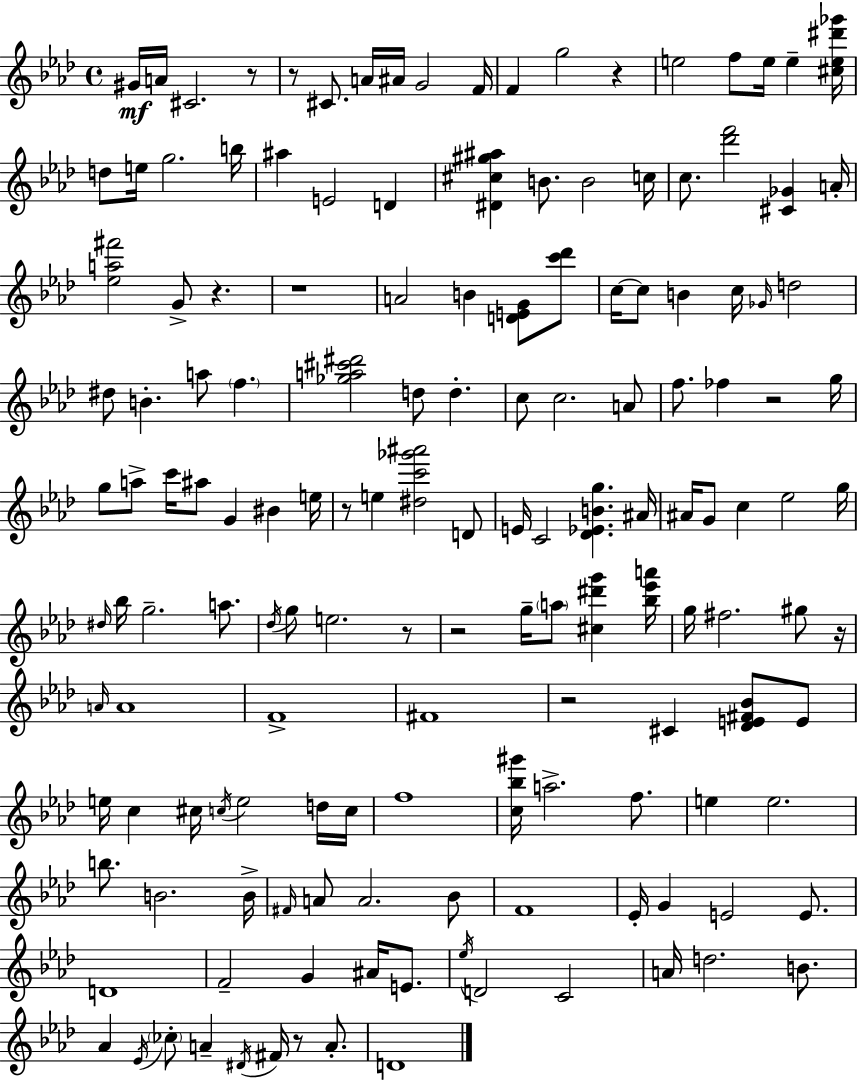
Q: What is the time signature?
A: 4/4